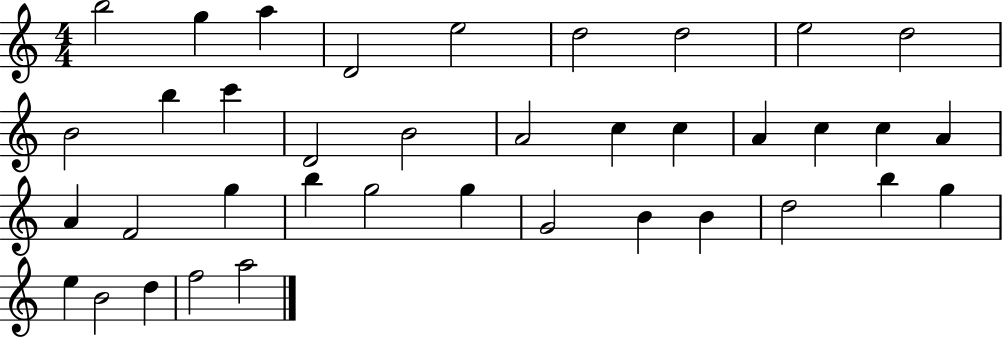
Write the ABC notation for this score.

X:1
T:
M:4/4
L:1/8
K:C
b4 g2 a2 | D4 e4 | d4 d4 | e4 d4 |
B4 b2 c'2 | D4 B4 | A4 c2 c2 | A2 c2 c2 A2 |
A2 F4 g2 | b2 g4 g2 | G4 B2 B2 | d4 b2 g2 |
e2 B4 d2 | f4 a4 |]